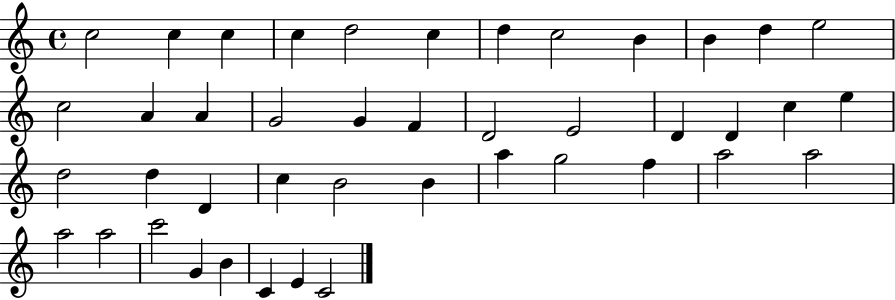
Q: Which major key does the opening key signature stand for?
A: C major